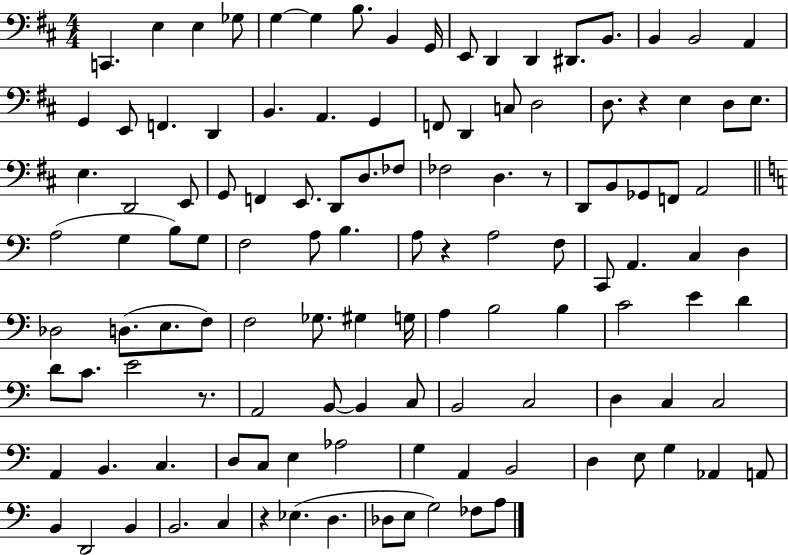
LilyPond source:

{
  \clef bass
  \numericTimeSignature
  \time 4/4
  \key d \major
  c,4. e4 e4 ges8 | g4~ g4 b8. b,4 g,16 | e,8 d,4 d,4 dis,8. b,8. | b,4 b,2 a,4 | \break g,4 e,8 f,4. d,4 | b,4. a,4. g,4 | f,8 d,4 c8 d2 | d8. r4 e4 d8 e8. | \break e4. d,2 e,8 | g,8 f,4 e,8. d,8 d8. fes8 | fes2 d4. r8 | d,8 b,8 ges,8 f,8 a,2 | \break \bar "||" \break \key a \minor a2( g4 b8) g8 | f2 a8 b4. | a8 r4 a2 f8 | c,8 a,4. c4 d4 | \break des2 d8.( e8. f8) | f2 ges8. gis4 g16 | a4 b2 b4 | c'2 e'4 d'4 | \break d'8 c'8. e'2 r8. | a,2 b,8~ b,4 c8 | b,2 c2 | d4 c4 c2 | \break a,4 b,4. c4. | d8 c8 e4 aes2 | g4 a,4 b,2 | d4 e8 g4 aes,4 a,8 | \break b,4 d,2 b,4 | b,2. c4 | r4 ees4.( d4. | des8 e8 g2) fes8 a8 | \break \bar "|."
}